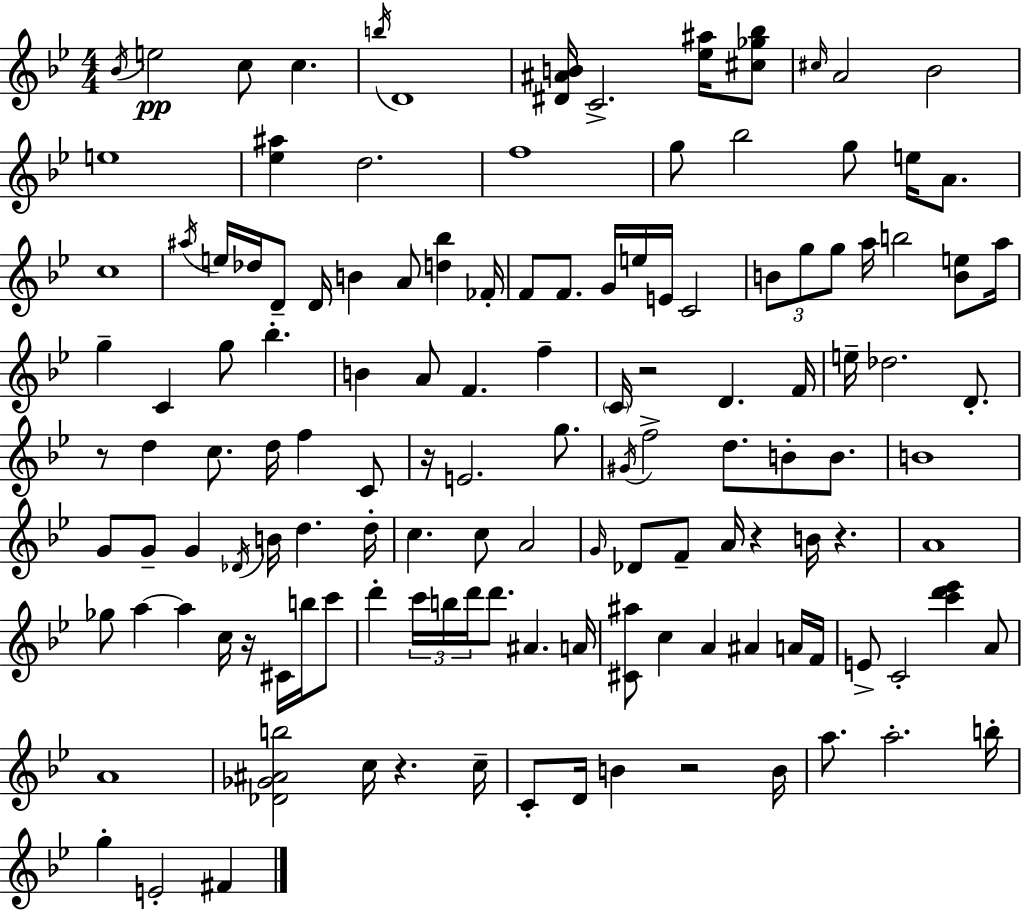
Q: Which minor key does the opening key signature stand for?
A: G minor